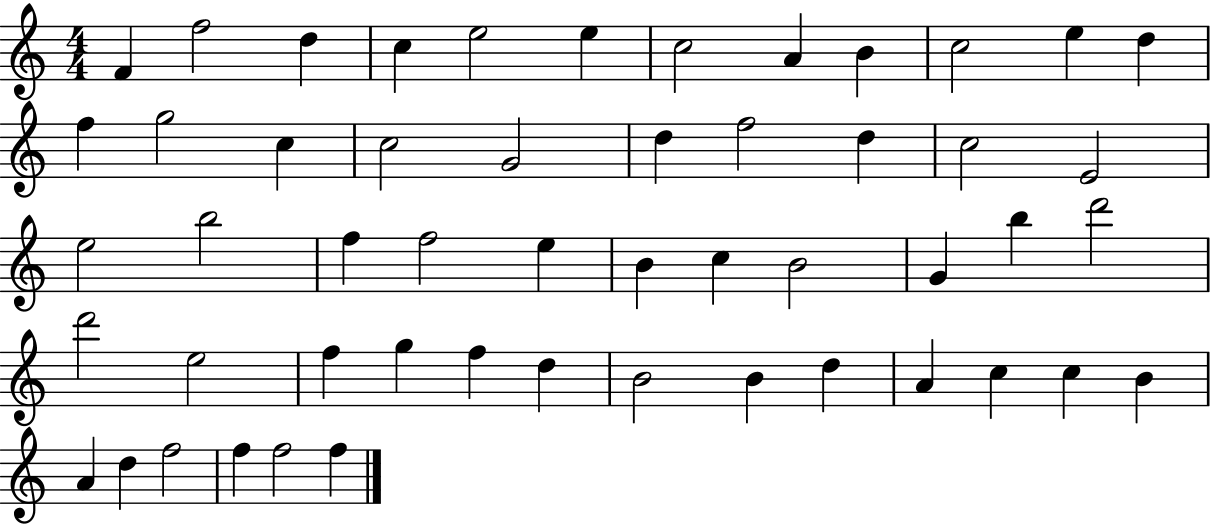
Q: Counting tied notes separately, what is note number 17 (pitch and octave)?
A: G4